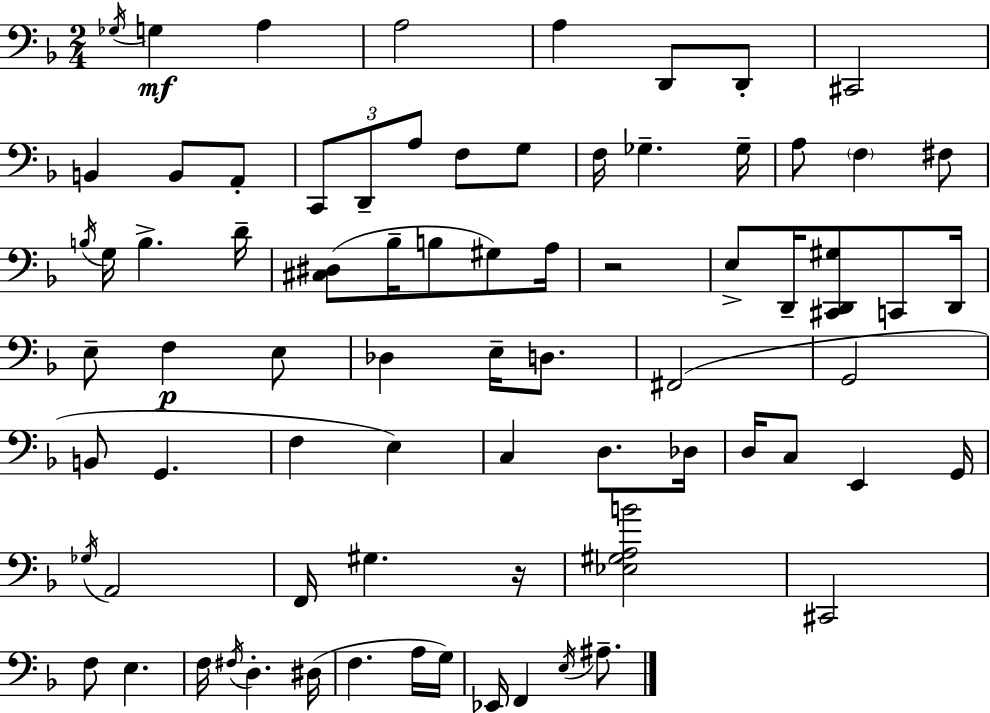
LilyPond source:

{
  \clef bass
  \numericTimeSignature
  \time 2/4
  \key d \minor
  \acciaccatura { ges16 }\mf g4 a4 | a2 | a4 d,8 d,8-. | cis,2 | \break b,4 b,8 a,8-. | \tuplet 3/2 { c,8 d,8-- a8 } f8 g8 | f16 ges4.-- ges16-- | a8 \parenthesize f4 fis8 | \break \acciaccatura { b16 } g16 b4.-> d'16-- | <cis dis>8( bes16-- b8 gis8) a16 | r2 | e8-> d,16-- <cis, d, gis>8 c,8 d,16 | \break e8-- f4\p e8 | des4 e16-- d8. | fis,2( | g,2 | \break b,8 g,4. | f4 e4) | c4 d8. des16 | d16 c8 e,4 g,16 | \break \acciaccatura { ges16 } a,2 | f,16 gis4. r16 | <ees gis a b'>2 | cis,2 | \break f8 e4. | f16 \acciaccatura { fis16 } d4.-. dis16( | f4. a16 g16) | ees,16 f,4 \acciaccatura { e16 } ais8.-- | \break \bar "|."
}